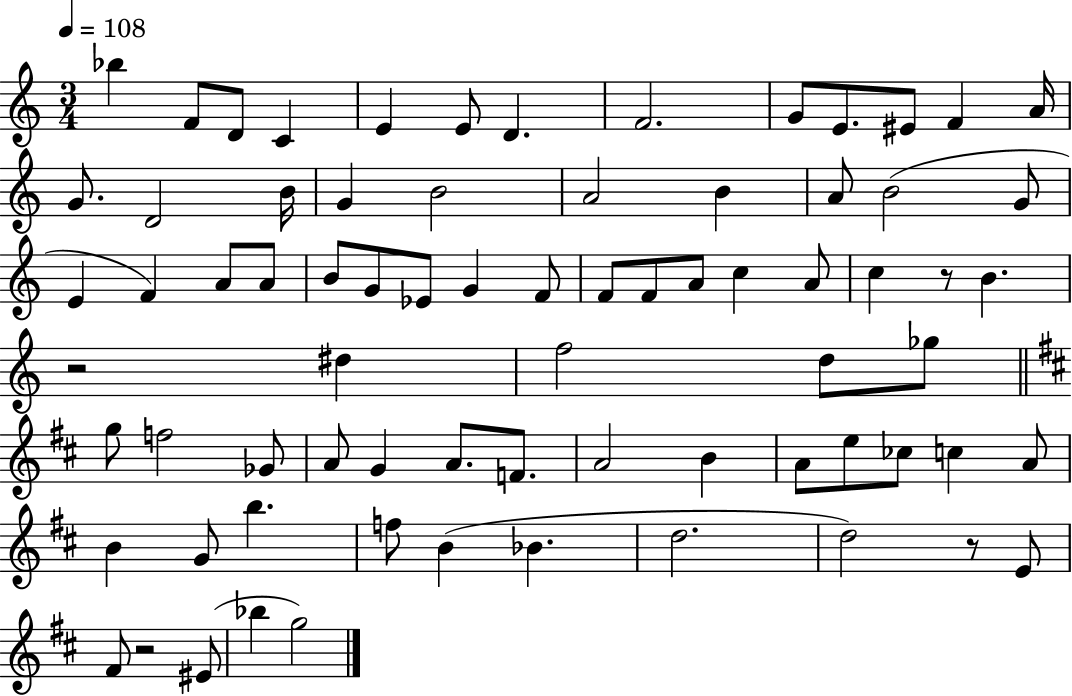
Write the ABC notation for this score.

X:1
T:
M:3/4
L:1/8
Q:1/4=108
K:C
_b2 F D C2 | E2 E D3 | F6 | G E3/2 ^E F2 A/2 |
G3/2 D4 B/2 | G2 B4 | A4 B2 | A (B4 G |
E2 F2) A A | B G _E G2 F | F F A c2 A | c2 z B3 |
z4 ^d2 | f4 d _g ||
K:Bm
g =f4 _G | A G2 A3/2 =F3/2 | A4 B2 | A e _c =c2 A |
B2 G b3 | =f (B2 _B3 | d6 | d4) z E |
F z4 (^E | _b2 g4) |]